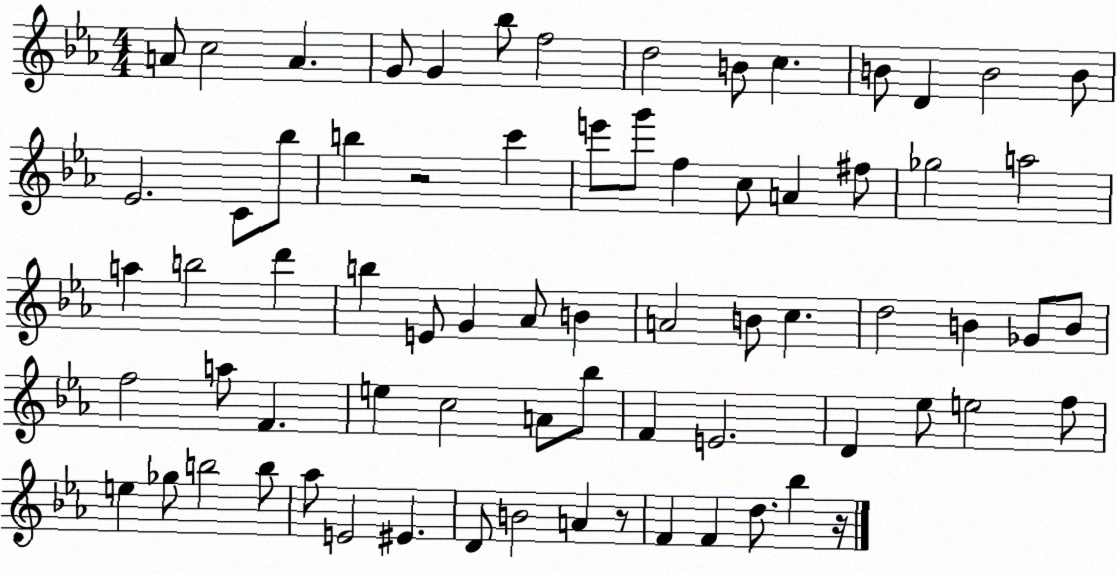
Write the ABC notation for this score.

X:1
T:
M:4/4
L:1/8
K:Eb
=A c4 =A3 | G G2 b f4 | d4 =B c3 | =B D2 =B4 =B |
E6 C b | =b2 z4 c'2 | =e' g' f2 c =A2 ^f | _g4 =a4 |
=a2 =b4 d'2 | =b2 =E G2 A =B2 | =A4 =B c3 | d4 =B2 _G =B |
f4 =a F3 | =e2 c4 =A b | F2 =E6 | D2 e =e4 f |
=e2 _g =b4 =b | a =E4 ^E3 | D =B4 =A2 z | F2 F2 d3/2 b2 z/2 |]